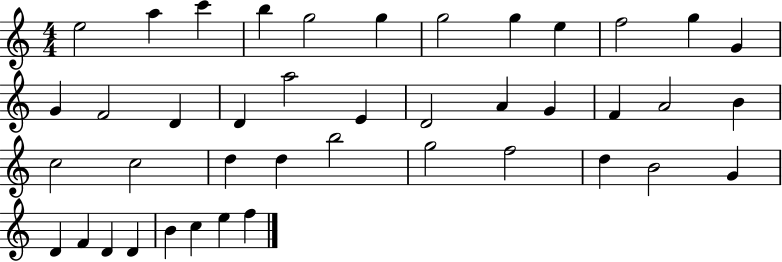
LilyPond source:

{
  \clef treble
  \numericTimeSignature
  \time 4/4
  \key c \major
  e''2 a''4 c'''4 | b''4 g''2 g''4 | g''2 g''4 e''4 | f''2 g''4 g'4 | \break g'4 f'2 d'4 | d'4 a''2 e'4 | d'2 a'4 g'4 | f'4 a'2 b'4 | \break c''2 c''2 | d''4 d''4 b''2 | g''2 f''2 | d''4 b'2 g'4 | \break d'4 f'4 d'4 d'4 | b'4 c''4 e''4 f''4 | \bar "|."
}